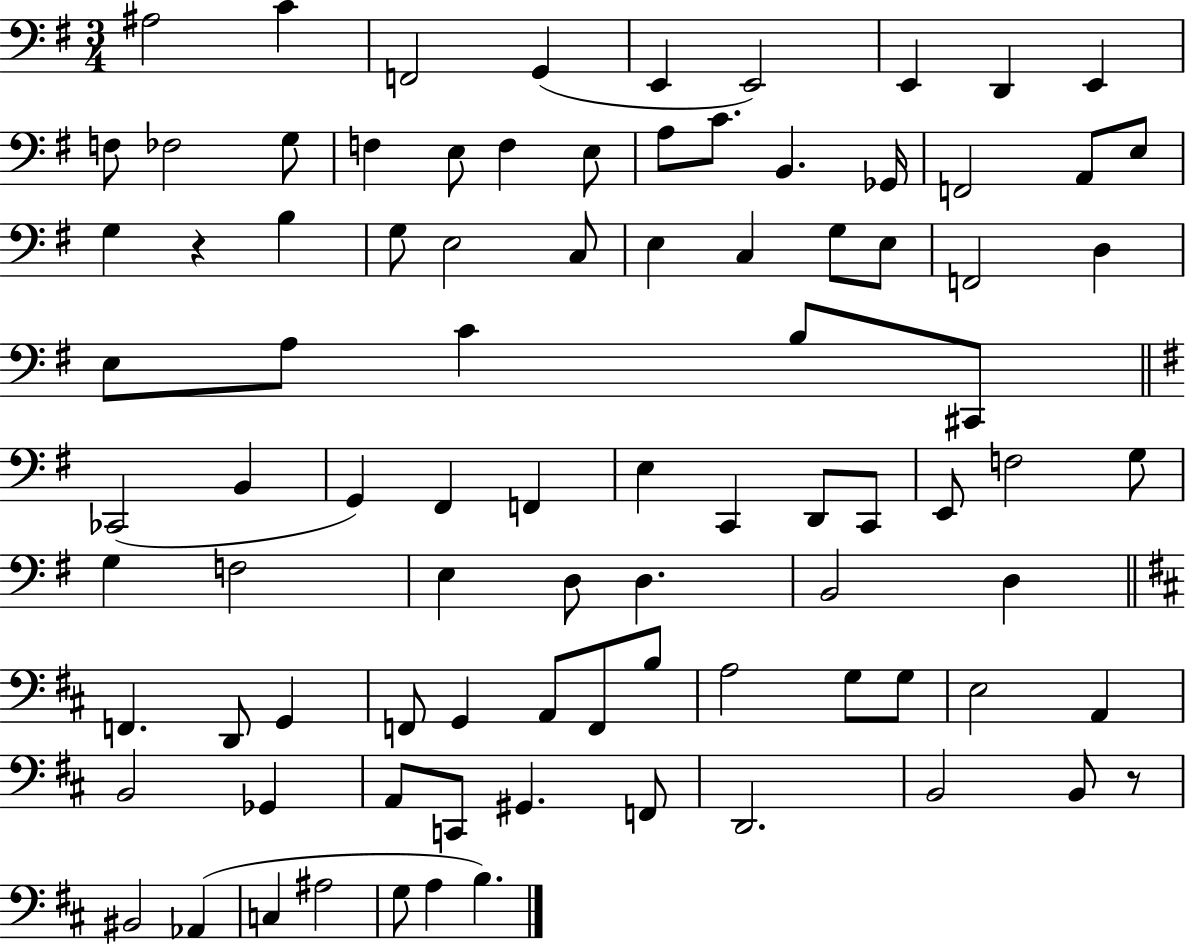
A#3/h C4/q F2/h G2/q E2/q E2/h E2/q D2/q E2/q F3/e Fb3/h G3/e F3/q E3/e F3/q E3/e A3/e C4/e. B2/q. Gb2/s F2/h A2/e E3/e G3/q R/q B3/q G3/e E3/h C3/e E3/q C3/q G3/e E3/e F2/h D3/q E3/e A3/e C4/q B3/e C#2/e Cb2/h B2/q G2/q F#2/q F2/q E3/q C2/q D2/e C2/e E2/e F3/h G3/e G3/q F3/h E3/q D3/e D3/q. B2/h D3/q F2/q. D2/e G2/q F2/e G2/q A2/e F2/e B3/e A3/h G3/e G3/e E3/h A2/q B2/h Gb2/q A2/e C2/e G#2/q. F2/e D2/h. B2/h B2/e R/e B#2/h Ab2/q C3/q A#3/h G3/e A3/q B3/q.